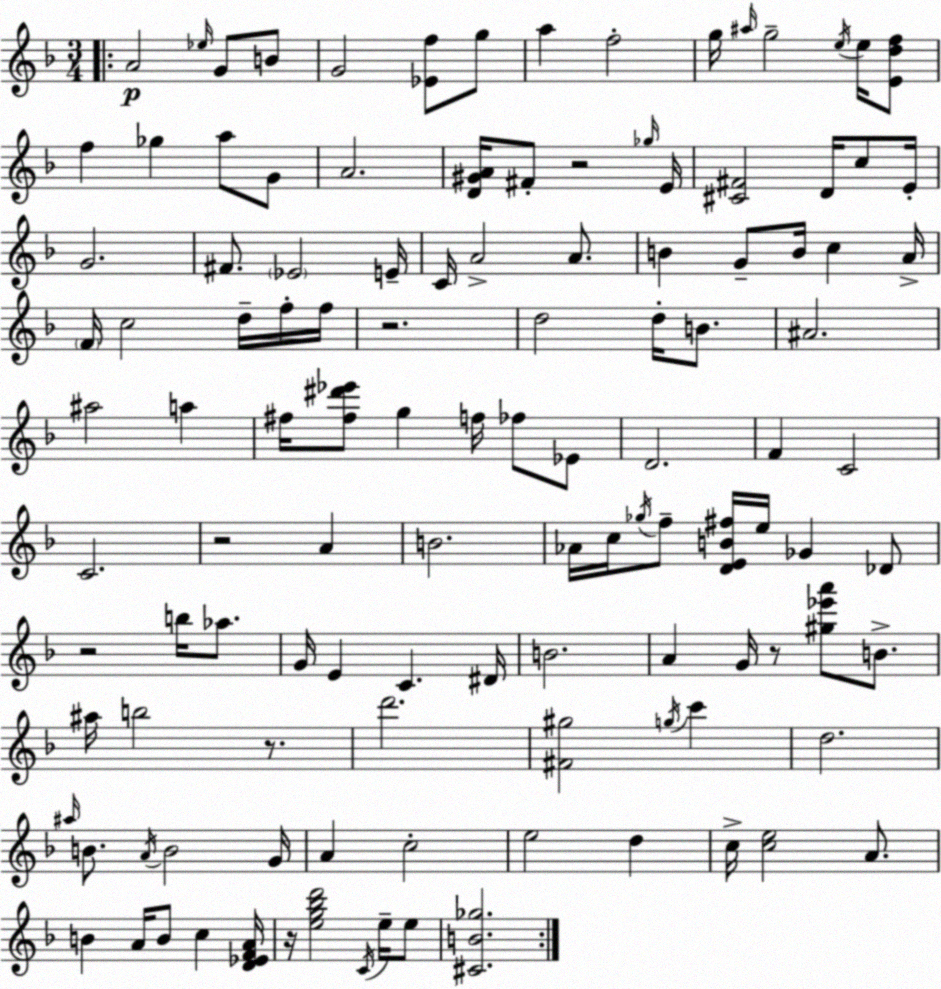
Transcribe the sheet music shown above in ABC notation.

X:1
T:
M:3/4
L:1/8
K:F
|: !p!A4 {_e/2} G =B | G4 [_Ef] g | a2 .f4 | g/2 {^a/2} !tenuto!g4 {/e/2} e/2 [Edf] |
f2 _g2 a =G | A6 | [D^GA]/2 .^F z4 {_g/2} E/2 | [^C^F]4 D/2 =c .E/2 |
G6 | ^F3/2 _E4 !tenuto!=E/2 | C/2 !accent!A4 A3/2 | =B2 !tenuto!G =B/2 c2 !accent!A/2 |
F/2 c4 !tenuto!d/2 .f/2 f/2 | z6 | d4 .d/2 =B3/2 | ^A6 |
^a4 =a2 | ^f/2 [^f^d'_e'] g2 =f/2 _f _E | D6 | F2 C4 |
C6 | z4 A2 | =B6 | _A/2 c/2 {/_g/2} !tenuto!f [DE=B^f]/2 e/2 _G2 _D |
z4 =b/2 _a3/2 | G/2 E2 C3 ^D/2 | =B6 | A2 G/2 z [^g_e'a'] !accent!=B3/2 |
^a/2 =b4 z3/2 | d'6 | [^F^g]4 {/=g/2} c'2 | d6 |
{^a/2} =B3/2 {/=A/2} =B4 G/2 | A2 .c4 | e4 d2 | !accent!c/2 [ce]4 A3/2 |
=B2 A/2 =B c2 [D_EFA]/2 | z/2 [egbd']4 {/C/2} !tenuto!e/2 e | [^C=B_g]6 :|